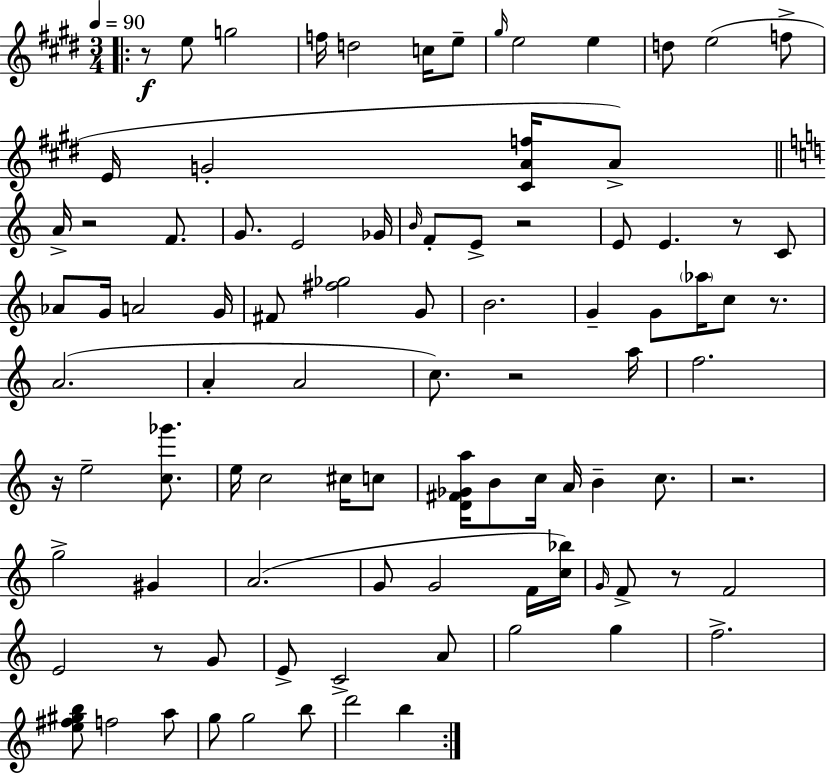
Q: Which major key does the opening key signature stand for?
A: E major